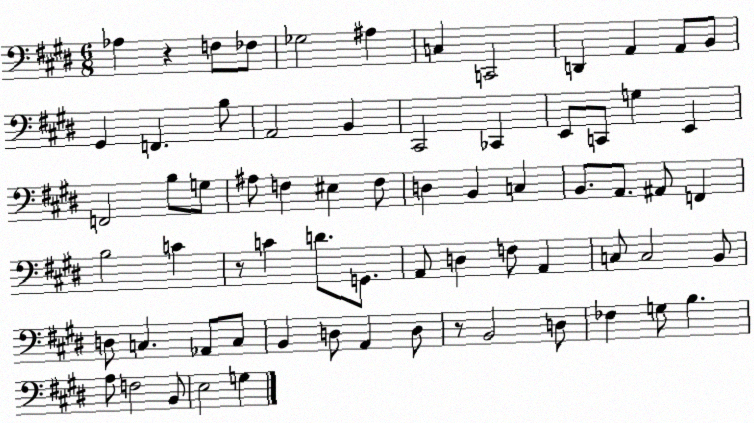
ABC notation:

X:1
T:
M:6/8
L:1/8
K:E clef=bass
_A,2 z2 =F, _F, | _G,4 ^A,2 | =C,2 =C,,4 | =D,,2 A,,2 A,, B,, |
G,,2 =F,,3 B, | A,,4 B,,2 | C,,4 _C,,2 | E,, =C,, =G,2 E,,2 |
=F,,4 B, =G, | ^A, =F,2 ^E,2 =F, | =D,2 B,,2 =C,2 | B,,3/2 A,,3/2 ^A,, =F,,2 |
B,4 =C2 | z =C2 =D3/2 =G,,3/2 | A,, =D,2 =F, A,,2 | =C, =C,4 B,, |
=D, =C,3 _A,, =C, | B,,2 =D, A,,2 =D, | z B,,4 =D, | _F,2 =G, B,3 |
A, =F,4 B,, | E,4 =G,2 |]